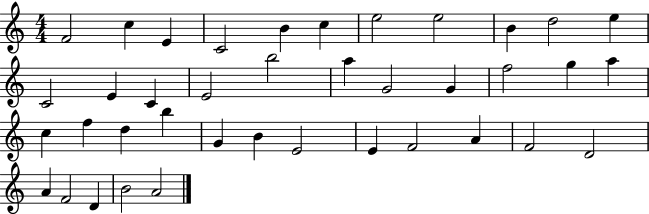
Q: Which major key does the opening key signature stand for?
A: C major